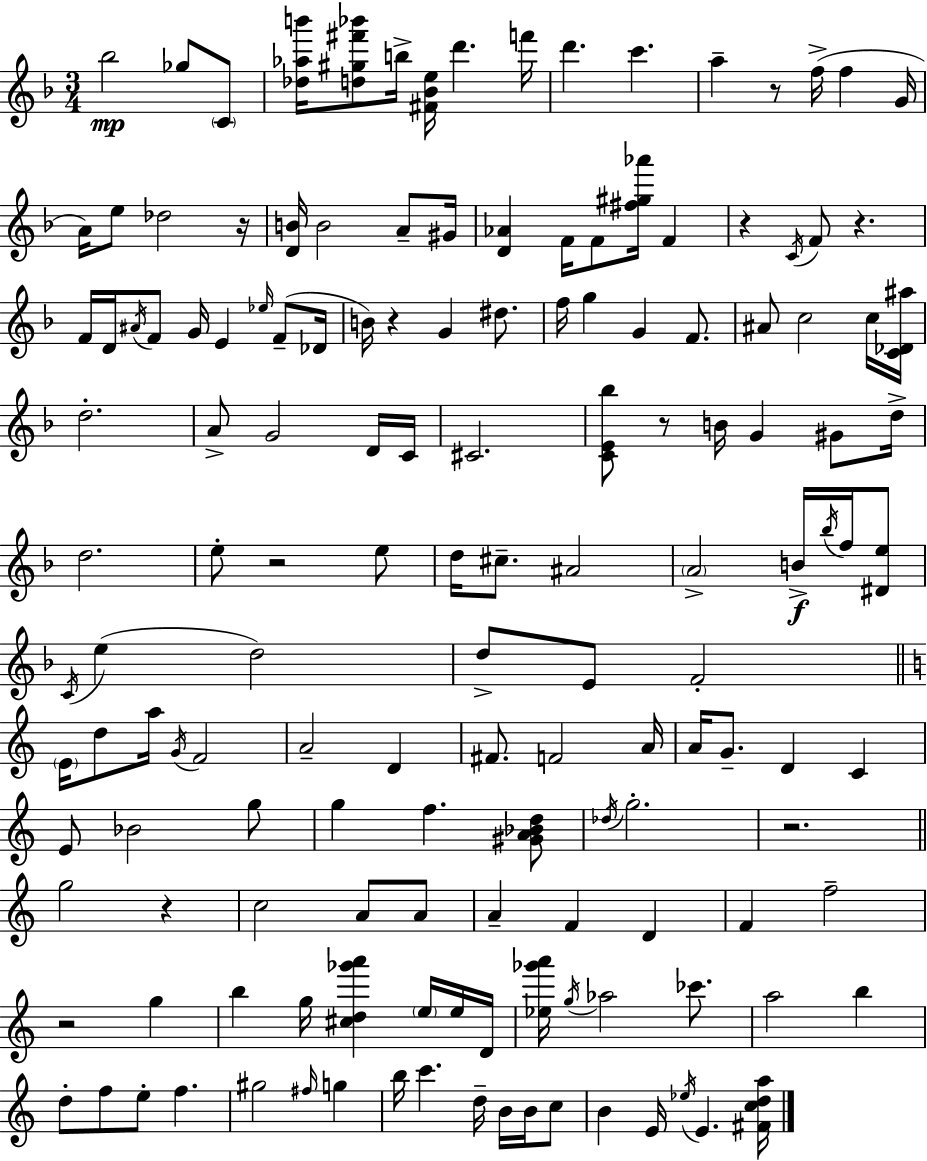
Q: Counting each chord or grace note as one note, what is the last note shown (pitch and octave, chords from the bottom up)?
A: [F#4,C5,D5,A5]